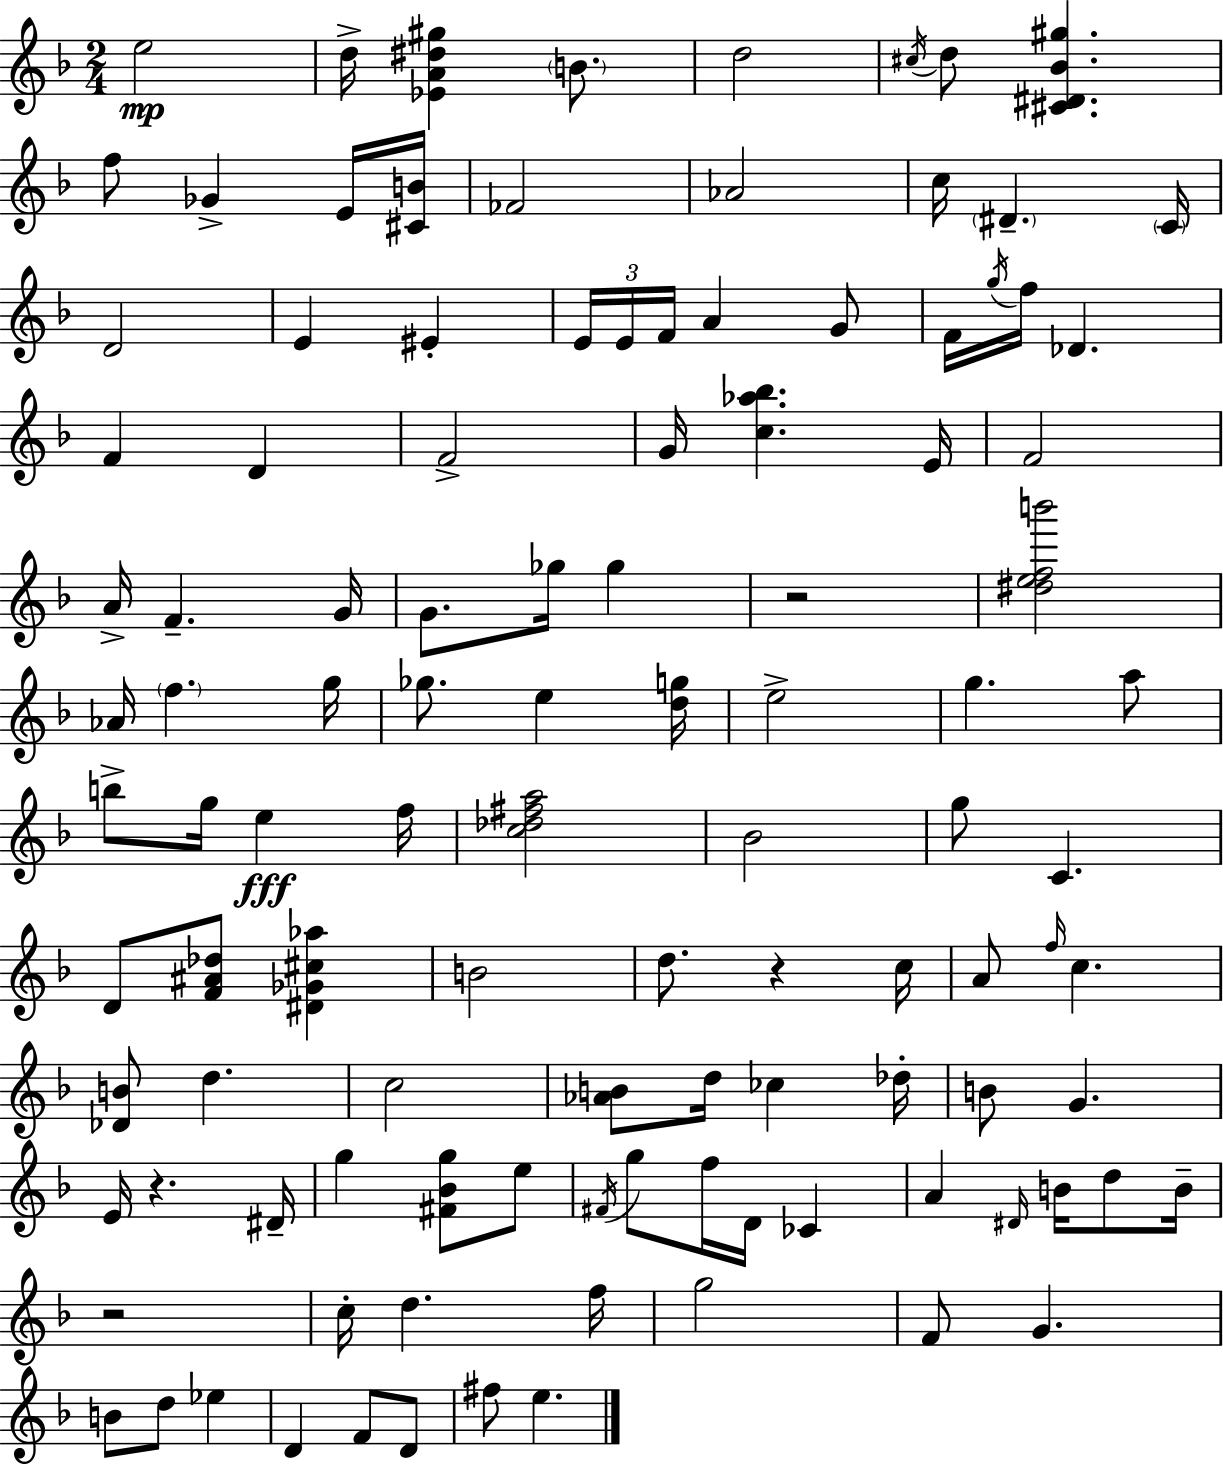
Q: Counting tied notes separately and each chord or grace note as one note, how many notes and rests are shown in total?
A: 111